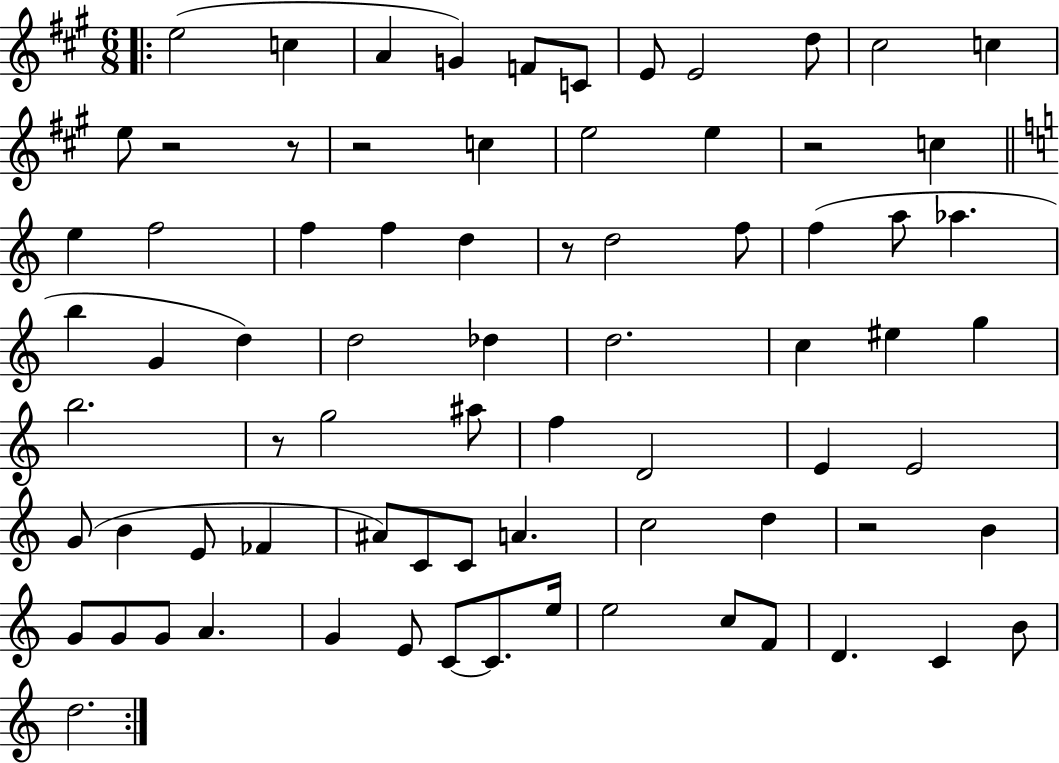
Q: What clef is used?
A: treble